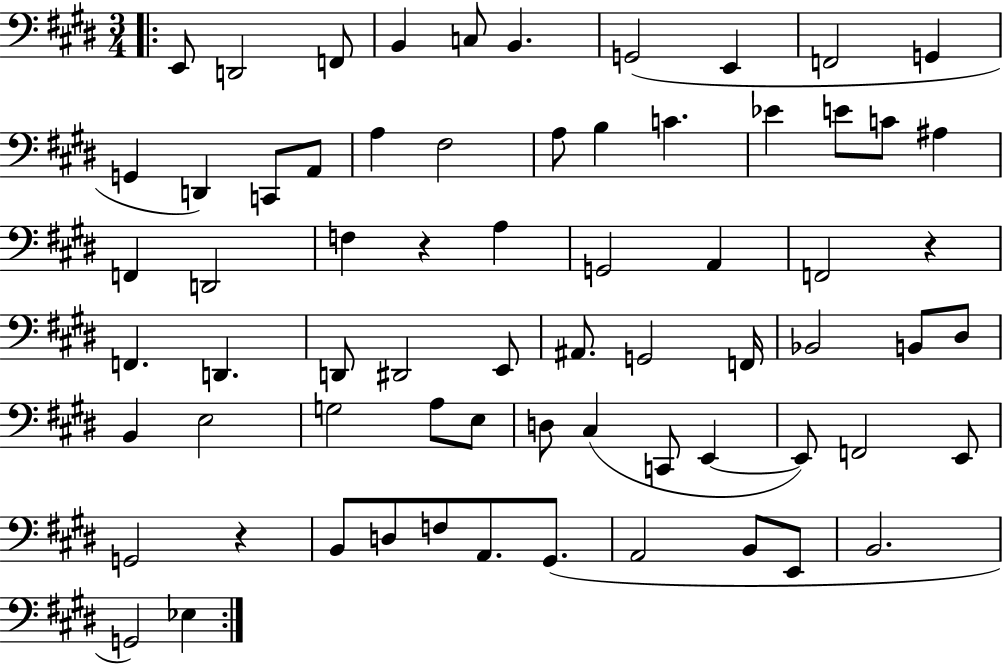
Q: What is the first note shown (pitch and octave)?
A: E2